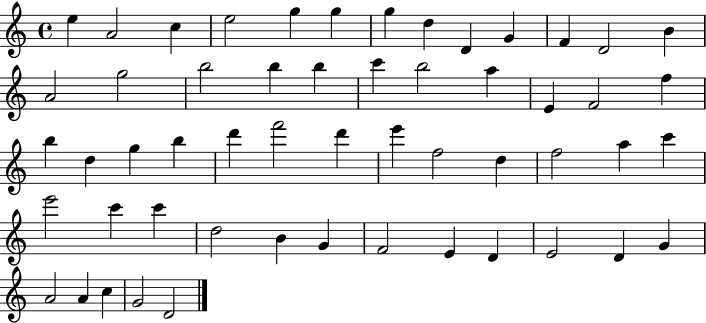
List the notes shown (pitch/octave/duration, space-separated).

E5/q A4/h C5/q E5/h G5/q G5/q G5/q D5/q D4/q G4/q F4/q D4/h B4/q A4/h G5/h B5/h B5/q B5/q C6/q B5/h A5/q E4/q F4/h F5/q B5/q D5/q G5/q B5/q D6/q F6/h D6/q E6/q F5/h D5/q F5/h A5/q C6/q E6/h C6/q C6/q D5/h B4/q G4/q F4/h E4/q D4/q E4/h D4/q G4/q A4/h A4/q C5/q G4/h D4/h